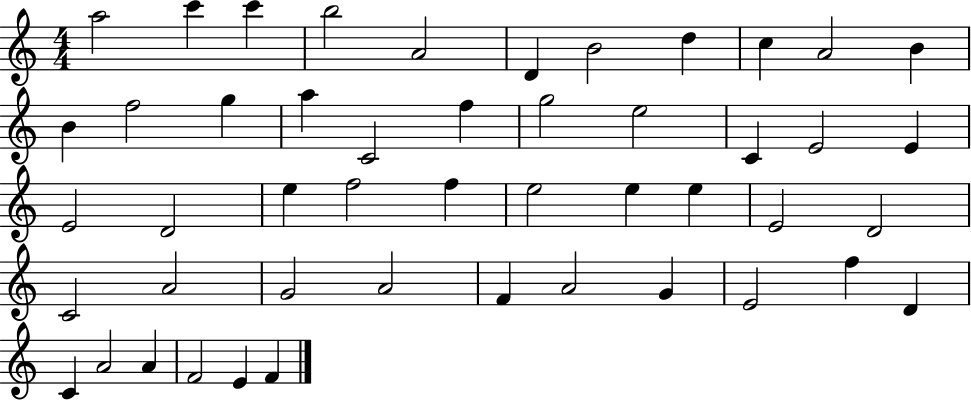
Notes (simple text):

A5/h C6/q C6/q B5/h A4/h D4/q B4/h D5/q C5/q A4/h B4/q B4/q F5/h G5/q A5/q C4/h F5/q G5/h E5/h C4/q E4/h E4/q E4/h D4/h E5/q F5/h F5/q E5/h E5/q E5/q E4/h D4/h C4/h A4/h G4/h A4/h F4/q A4/h G4/q E4/h F5/q D4/q C4/q A4/h A4/q F4/h E4/q F4/q